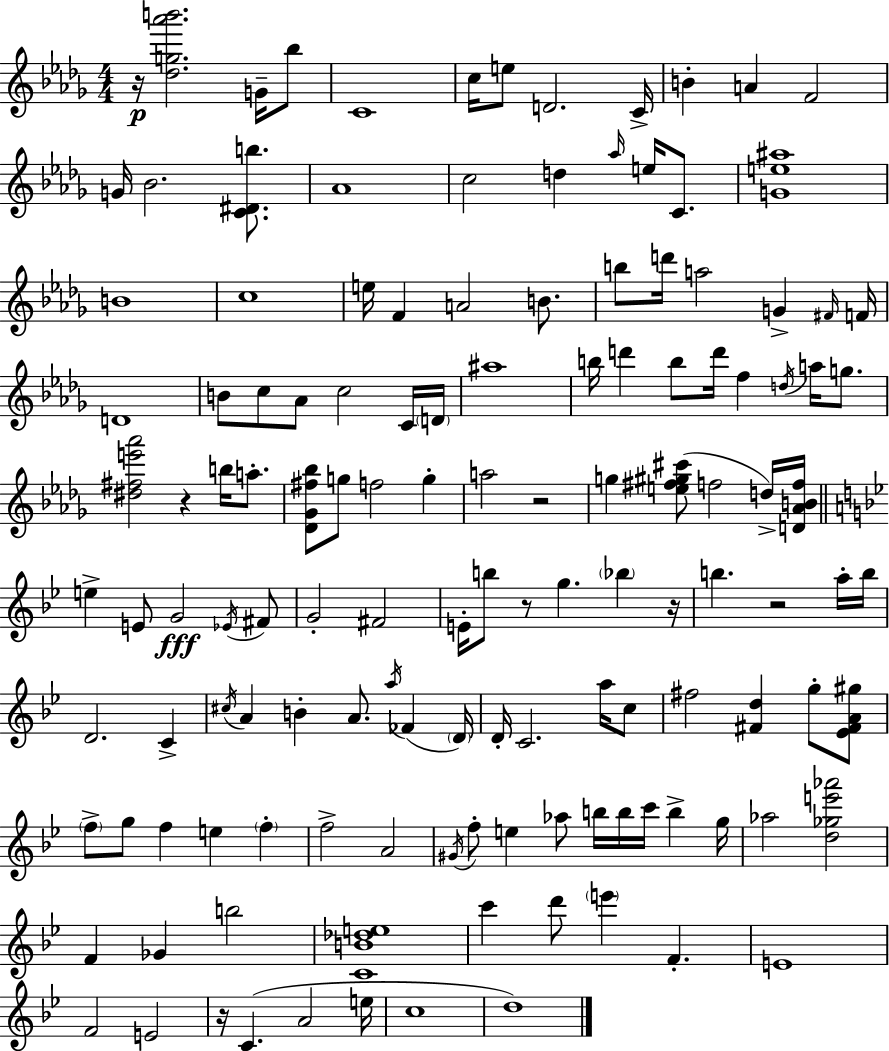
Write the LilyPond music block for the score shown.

{
  \clef treble
  \numericTimeSignature
  \time 4/4
  \key bes \minor
  r16\p <des'' g'' aes''' b'''>2. g'16-- bes''8 | c'1 | c''16 e''8 d'2. c'16-> | b'4-. a'4 f'2 | \break g'16 bes'2. <c' dis' b''>8. | aes'1 | c''2 d''4 \grace { aes''16 } e''16 c'8. | <g' e'' ais''>1 | \break b'1 | c''1 | e''16 f'4 a'2 b'8. | b''8 d'''16 a''2 g'4-> \grace { fis'16 } f'16 | \break d'1 | b'8 c''8 aes'8 c''2 c'16 \parenthesize d'16 | ais''1 | b''16 d'''4 b''8 d'''16 f''4 \acciaccatura { d''16 } a''16 g''8. | \break <dis'' fis'' e''' aes'''>2 r4 b''16 a''8.-. | <des' ges' fis'' bes''>8 g''8 f''2 g''4-. | a''2 r2 | g''4 <e'' fis'' gis'' cis'''>8( f''2 d''16->) <d' aes' b' f''>16 | \break \bar "||" \break \key bes \major e''4-> e'8 g'2\fff \acciaccatura { ees'16 } fis'8 | g'2-. fis'2 | e'16-. b''8 r8 g''4. \parenthesize bes''4 r16 | b''4. r2 a''16-. b''16 | \break d'2. c'4-> | \acciaccatura { cis''16 } a'4 b'4-. a'8. \acciaccatura { a''16 }( fes'4 \parenthesize d'16) | d'16-. c'2. a''16 c''8 | fis''2 <fis' d''>4 g''8-. <ees' fis' a' gis''>8 | \break \parenthesize f''8-> g''8 f''4 e''4 \parenthesize f''4-. | f''2-> a'2 | \acciaccatura { gis'16 } f''8-. e''4 aes''8 b''16 b''16 c'''16 b''4-> g''16 | aes''2 <d'' ges'' e''' aes'''>2 | \break f'4 ges'4 b''2 | <c' b' des'' e''>1 | c'''4 d'''8 \parenthesize e'''4 f'4.-. | e'1 | \break f'2 e'2 | r16 c'4.( a'2 e''16 | c''1 | d''1) | \break \bar "|."
}